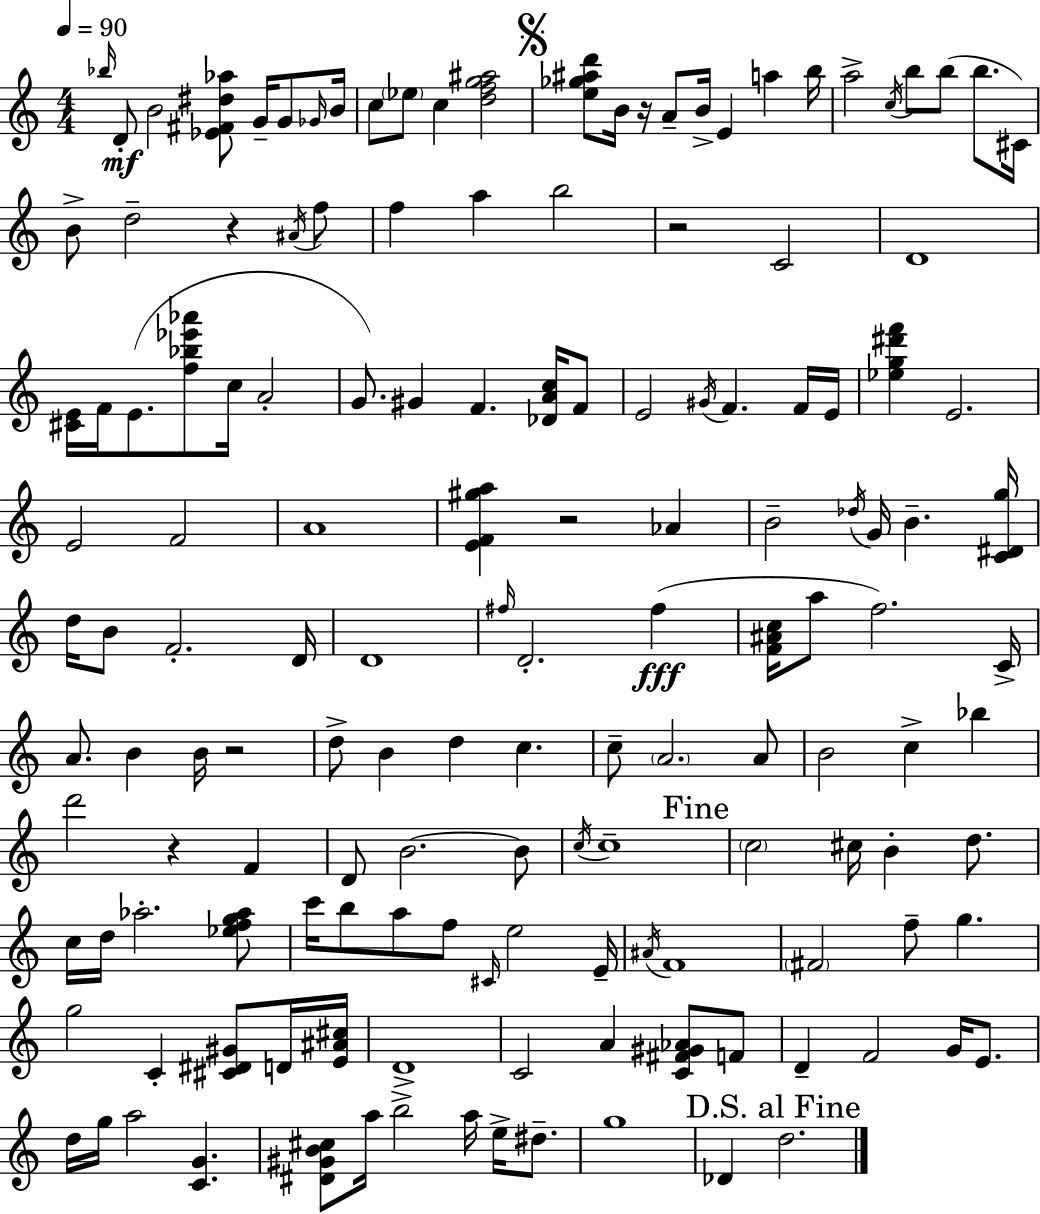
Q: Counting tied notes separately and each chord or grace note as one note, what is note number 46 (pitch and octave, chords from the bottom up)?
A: E4